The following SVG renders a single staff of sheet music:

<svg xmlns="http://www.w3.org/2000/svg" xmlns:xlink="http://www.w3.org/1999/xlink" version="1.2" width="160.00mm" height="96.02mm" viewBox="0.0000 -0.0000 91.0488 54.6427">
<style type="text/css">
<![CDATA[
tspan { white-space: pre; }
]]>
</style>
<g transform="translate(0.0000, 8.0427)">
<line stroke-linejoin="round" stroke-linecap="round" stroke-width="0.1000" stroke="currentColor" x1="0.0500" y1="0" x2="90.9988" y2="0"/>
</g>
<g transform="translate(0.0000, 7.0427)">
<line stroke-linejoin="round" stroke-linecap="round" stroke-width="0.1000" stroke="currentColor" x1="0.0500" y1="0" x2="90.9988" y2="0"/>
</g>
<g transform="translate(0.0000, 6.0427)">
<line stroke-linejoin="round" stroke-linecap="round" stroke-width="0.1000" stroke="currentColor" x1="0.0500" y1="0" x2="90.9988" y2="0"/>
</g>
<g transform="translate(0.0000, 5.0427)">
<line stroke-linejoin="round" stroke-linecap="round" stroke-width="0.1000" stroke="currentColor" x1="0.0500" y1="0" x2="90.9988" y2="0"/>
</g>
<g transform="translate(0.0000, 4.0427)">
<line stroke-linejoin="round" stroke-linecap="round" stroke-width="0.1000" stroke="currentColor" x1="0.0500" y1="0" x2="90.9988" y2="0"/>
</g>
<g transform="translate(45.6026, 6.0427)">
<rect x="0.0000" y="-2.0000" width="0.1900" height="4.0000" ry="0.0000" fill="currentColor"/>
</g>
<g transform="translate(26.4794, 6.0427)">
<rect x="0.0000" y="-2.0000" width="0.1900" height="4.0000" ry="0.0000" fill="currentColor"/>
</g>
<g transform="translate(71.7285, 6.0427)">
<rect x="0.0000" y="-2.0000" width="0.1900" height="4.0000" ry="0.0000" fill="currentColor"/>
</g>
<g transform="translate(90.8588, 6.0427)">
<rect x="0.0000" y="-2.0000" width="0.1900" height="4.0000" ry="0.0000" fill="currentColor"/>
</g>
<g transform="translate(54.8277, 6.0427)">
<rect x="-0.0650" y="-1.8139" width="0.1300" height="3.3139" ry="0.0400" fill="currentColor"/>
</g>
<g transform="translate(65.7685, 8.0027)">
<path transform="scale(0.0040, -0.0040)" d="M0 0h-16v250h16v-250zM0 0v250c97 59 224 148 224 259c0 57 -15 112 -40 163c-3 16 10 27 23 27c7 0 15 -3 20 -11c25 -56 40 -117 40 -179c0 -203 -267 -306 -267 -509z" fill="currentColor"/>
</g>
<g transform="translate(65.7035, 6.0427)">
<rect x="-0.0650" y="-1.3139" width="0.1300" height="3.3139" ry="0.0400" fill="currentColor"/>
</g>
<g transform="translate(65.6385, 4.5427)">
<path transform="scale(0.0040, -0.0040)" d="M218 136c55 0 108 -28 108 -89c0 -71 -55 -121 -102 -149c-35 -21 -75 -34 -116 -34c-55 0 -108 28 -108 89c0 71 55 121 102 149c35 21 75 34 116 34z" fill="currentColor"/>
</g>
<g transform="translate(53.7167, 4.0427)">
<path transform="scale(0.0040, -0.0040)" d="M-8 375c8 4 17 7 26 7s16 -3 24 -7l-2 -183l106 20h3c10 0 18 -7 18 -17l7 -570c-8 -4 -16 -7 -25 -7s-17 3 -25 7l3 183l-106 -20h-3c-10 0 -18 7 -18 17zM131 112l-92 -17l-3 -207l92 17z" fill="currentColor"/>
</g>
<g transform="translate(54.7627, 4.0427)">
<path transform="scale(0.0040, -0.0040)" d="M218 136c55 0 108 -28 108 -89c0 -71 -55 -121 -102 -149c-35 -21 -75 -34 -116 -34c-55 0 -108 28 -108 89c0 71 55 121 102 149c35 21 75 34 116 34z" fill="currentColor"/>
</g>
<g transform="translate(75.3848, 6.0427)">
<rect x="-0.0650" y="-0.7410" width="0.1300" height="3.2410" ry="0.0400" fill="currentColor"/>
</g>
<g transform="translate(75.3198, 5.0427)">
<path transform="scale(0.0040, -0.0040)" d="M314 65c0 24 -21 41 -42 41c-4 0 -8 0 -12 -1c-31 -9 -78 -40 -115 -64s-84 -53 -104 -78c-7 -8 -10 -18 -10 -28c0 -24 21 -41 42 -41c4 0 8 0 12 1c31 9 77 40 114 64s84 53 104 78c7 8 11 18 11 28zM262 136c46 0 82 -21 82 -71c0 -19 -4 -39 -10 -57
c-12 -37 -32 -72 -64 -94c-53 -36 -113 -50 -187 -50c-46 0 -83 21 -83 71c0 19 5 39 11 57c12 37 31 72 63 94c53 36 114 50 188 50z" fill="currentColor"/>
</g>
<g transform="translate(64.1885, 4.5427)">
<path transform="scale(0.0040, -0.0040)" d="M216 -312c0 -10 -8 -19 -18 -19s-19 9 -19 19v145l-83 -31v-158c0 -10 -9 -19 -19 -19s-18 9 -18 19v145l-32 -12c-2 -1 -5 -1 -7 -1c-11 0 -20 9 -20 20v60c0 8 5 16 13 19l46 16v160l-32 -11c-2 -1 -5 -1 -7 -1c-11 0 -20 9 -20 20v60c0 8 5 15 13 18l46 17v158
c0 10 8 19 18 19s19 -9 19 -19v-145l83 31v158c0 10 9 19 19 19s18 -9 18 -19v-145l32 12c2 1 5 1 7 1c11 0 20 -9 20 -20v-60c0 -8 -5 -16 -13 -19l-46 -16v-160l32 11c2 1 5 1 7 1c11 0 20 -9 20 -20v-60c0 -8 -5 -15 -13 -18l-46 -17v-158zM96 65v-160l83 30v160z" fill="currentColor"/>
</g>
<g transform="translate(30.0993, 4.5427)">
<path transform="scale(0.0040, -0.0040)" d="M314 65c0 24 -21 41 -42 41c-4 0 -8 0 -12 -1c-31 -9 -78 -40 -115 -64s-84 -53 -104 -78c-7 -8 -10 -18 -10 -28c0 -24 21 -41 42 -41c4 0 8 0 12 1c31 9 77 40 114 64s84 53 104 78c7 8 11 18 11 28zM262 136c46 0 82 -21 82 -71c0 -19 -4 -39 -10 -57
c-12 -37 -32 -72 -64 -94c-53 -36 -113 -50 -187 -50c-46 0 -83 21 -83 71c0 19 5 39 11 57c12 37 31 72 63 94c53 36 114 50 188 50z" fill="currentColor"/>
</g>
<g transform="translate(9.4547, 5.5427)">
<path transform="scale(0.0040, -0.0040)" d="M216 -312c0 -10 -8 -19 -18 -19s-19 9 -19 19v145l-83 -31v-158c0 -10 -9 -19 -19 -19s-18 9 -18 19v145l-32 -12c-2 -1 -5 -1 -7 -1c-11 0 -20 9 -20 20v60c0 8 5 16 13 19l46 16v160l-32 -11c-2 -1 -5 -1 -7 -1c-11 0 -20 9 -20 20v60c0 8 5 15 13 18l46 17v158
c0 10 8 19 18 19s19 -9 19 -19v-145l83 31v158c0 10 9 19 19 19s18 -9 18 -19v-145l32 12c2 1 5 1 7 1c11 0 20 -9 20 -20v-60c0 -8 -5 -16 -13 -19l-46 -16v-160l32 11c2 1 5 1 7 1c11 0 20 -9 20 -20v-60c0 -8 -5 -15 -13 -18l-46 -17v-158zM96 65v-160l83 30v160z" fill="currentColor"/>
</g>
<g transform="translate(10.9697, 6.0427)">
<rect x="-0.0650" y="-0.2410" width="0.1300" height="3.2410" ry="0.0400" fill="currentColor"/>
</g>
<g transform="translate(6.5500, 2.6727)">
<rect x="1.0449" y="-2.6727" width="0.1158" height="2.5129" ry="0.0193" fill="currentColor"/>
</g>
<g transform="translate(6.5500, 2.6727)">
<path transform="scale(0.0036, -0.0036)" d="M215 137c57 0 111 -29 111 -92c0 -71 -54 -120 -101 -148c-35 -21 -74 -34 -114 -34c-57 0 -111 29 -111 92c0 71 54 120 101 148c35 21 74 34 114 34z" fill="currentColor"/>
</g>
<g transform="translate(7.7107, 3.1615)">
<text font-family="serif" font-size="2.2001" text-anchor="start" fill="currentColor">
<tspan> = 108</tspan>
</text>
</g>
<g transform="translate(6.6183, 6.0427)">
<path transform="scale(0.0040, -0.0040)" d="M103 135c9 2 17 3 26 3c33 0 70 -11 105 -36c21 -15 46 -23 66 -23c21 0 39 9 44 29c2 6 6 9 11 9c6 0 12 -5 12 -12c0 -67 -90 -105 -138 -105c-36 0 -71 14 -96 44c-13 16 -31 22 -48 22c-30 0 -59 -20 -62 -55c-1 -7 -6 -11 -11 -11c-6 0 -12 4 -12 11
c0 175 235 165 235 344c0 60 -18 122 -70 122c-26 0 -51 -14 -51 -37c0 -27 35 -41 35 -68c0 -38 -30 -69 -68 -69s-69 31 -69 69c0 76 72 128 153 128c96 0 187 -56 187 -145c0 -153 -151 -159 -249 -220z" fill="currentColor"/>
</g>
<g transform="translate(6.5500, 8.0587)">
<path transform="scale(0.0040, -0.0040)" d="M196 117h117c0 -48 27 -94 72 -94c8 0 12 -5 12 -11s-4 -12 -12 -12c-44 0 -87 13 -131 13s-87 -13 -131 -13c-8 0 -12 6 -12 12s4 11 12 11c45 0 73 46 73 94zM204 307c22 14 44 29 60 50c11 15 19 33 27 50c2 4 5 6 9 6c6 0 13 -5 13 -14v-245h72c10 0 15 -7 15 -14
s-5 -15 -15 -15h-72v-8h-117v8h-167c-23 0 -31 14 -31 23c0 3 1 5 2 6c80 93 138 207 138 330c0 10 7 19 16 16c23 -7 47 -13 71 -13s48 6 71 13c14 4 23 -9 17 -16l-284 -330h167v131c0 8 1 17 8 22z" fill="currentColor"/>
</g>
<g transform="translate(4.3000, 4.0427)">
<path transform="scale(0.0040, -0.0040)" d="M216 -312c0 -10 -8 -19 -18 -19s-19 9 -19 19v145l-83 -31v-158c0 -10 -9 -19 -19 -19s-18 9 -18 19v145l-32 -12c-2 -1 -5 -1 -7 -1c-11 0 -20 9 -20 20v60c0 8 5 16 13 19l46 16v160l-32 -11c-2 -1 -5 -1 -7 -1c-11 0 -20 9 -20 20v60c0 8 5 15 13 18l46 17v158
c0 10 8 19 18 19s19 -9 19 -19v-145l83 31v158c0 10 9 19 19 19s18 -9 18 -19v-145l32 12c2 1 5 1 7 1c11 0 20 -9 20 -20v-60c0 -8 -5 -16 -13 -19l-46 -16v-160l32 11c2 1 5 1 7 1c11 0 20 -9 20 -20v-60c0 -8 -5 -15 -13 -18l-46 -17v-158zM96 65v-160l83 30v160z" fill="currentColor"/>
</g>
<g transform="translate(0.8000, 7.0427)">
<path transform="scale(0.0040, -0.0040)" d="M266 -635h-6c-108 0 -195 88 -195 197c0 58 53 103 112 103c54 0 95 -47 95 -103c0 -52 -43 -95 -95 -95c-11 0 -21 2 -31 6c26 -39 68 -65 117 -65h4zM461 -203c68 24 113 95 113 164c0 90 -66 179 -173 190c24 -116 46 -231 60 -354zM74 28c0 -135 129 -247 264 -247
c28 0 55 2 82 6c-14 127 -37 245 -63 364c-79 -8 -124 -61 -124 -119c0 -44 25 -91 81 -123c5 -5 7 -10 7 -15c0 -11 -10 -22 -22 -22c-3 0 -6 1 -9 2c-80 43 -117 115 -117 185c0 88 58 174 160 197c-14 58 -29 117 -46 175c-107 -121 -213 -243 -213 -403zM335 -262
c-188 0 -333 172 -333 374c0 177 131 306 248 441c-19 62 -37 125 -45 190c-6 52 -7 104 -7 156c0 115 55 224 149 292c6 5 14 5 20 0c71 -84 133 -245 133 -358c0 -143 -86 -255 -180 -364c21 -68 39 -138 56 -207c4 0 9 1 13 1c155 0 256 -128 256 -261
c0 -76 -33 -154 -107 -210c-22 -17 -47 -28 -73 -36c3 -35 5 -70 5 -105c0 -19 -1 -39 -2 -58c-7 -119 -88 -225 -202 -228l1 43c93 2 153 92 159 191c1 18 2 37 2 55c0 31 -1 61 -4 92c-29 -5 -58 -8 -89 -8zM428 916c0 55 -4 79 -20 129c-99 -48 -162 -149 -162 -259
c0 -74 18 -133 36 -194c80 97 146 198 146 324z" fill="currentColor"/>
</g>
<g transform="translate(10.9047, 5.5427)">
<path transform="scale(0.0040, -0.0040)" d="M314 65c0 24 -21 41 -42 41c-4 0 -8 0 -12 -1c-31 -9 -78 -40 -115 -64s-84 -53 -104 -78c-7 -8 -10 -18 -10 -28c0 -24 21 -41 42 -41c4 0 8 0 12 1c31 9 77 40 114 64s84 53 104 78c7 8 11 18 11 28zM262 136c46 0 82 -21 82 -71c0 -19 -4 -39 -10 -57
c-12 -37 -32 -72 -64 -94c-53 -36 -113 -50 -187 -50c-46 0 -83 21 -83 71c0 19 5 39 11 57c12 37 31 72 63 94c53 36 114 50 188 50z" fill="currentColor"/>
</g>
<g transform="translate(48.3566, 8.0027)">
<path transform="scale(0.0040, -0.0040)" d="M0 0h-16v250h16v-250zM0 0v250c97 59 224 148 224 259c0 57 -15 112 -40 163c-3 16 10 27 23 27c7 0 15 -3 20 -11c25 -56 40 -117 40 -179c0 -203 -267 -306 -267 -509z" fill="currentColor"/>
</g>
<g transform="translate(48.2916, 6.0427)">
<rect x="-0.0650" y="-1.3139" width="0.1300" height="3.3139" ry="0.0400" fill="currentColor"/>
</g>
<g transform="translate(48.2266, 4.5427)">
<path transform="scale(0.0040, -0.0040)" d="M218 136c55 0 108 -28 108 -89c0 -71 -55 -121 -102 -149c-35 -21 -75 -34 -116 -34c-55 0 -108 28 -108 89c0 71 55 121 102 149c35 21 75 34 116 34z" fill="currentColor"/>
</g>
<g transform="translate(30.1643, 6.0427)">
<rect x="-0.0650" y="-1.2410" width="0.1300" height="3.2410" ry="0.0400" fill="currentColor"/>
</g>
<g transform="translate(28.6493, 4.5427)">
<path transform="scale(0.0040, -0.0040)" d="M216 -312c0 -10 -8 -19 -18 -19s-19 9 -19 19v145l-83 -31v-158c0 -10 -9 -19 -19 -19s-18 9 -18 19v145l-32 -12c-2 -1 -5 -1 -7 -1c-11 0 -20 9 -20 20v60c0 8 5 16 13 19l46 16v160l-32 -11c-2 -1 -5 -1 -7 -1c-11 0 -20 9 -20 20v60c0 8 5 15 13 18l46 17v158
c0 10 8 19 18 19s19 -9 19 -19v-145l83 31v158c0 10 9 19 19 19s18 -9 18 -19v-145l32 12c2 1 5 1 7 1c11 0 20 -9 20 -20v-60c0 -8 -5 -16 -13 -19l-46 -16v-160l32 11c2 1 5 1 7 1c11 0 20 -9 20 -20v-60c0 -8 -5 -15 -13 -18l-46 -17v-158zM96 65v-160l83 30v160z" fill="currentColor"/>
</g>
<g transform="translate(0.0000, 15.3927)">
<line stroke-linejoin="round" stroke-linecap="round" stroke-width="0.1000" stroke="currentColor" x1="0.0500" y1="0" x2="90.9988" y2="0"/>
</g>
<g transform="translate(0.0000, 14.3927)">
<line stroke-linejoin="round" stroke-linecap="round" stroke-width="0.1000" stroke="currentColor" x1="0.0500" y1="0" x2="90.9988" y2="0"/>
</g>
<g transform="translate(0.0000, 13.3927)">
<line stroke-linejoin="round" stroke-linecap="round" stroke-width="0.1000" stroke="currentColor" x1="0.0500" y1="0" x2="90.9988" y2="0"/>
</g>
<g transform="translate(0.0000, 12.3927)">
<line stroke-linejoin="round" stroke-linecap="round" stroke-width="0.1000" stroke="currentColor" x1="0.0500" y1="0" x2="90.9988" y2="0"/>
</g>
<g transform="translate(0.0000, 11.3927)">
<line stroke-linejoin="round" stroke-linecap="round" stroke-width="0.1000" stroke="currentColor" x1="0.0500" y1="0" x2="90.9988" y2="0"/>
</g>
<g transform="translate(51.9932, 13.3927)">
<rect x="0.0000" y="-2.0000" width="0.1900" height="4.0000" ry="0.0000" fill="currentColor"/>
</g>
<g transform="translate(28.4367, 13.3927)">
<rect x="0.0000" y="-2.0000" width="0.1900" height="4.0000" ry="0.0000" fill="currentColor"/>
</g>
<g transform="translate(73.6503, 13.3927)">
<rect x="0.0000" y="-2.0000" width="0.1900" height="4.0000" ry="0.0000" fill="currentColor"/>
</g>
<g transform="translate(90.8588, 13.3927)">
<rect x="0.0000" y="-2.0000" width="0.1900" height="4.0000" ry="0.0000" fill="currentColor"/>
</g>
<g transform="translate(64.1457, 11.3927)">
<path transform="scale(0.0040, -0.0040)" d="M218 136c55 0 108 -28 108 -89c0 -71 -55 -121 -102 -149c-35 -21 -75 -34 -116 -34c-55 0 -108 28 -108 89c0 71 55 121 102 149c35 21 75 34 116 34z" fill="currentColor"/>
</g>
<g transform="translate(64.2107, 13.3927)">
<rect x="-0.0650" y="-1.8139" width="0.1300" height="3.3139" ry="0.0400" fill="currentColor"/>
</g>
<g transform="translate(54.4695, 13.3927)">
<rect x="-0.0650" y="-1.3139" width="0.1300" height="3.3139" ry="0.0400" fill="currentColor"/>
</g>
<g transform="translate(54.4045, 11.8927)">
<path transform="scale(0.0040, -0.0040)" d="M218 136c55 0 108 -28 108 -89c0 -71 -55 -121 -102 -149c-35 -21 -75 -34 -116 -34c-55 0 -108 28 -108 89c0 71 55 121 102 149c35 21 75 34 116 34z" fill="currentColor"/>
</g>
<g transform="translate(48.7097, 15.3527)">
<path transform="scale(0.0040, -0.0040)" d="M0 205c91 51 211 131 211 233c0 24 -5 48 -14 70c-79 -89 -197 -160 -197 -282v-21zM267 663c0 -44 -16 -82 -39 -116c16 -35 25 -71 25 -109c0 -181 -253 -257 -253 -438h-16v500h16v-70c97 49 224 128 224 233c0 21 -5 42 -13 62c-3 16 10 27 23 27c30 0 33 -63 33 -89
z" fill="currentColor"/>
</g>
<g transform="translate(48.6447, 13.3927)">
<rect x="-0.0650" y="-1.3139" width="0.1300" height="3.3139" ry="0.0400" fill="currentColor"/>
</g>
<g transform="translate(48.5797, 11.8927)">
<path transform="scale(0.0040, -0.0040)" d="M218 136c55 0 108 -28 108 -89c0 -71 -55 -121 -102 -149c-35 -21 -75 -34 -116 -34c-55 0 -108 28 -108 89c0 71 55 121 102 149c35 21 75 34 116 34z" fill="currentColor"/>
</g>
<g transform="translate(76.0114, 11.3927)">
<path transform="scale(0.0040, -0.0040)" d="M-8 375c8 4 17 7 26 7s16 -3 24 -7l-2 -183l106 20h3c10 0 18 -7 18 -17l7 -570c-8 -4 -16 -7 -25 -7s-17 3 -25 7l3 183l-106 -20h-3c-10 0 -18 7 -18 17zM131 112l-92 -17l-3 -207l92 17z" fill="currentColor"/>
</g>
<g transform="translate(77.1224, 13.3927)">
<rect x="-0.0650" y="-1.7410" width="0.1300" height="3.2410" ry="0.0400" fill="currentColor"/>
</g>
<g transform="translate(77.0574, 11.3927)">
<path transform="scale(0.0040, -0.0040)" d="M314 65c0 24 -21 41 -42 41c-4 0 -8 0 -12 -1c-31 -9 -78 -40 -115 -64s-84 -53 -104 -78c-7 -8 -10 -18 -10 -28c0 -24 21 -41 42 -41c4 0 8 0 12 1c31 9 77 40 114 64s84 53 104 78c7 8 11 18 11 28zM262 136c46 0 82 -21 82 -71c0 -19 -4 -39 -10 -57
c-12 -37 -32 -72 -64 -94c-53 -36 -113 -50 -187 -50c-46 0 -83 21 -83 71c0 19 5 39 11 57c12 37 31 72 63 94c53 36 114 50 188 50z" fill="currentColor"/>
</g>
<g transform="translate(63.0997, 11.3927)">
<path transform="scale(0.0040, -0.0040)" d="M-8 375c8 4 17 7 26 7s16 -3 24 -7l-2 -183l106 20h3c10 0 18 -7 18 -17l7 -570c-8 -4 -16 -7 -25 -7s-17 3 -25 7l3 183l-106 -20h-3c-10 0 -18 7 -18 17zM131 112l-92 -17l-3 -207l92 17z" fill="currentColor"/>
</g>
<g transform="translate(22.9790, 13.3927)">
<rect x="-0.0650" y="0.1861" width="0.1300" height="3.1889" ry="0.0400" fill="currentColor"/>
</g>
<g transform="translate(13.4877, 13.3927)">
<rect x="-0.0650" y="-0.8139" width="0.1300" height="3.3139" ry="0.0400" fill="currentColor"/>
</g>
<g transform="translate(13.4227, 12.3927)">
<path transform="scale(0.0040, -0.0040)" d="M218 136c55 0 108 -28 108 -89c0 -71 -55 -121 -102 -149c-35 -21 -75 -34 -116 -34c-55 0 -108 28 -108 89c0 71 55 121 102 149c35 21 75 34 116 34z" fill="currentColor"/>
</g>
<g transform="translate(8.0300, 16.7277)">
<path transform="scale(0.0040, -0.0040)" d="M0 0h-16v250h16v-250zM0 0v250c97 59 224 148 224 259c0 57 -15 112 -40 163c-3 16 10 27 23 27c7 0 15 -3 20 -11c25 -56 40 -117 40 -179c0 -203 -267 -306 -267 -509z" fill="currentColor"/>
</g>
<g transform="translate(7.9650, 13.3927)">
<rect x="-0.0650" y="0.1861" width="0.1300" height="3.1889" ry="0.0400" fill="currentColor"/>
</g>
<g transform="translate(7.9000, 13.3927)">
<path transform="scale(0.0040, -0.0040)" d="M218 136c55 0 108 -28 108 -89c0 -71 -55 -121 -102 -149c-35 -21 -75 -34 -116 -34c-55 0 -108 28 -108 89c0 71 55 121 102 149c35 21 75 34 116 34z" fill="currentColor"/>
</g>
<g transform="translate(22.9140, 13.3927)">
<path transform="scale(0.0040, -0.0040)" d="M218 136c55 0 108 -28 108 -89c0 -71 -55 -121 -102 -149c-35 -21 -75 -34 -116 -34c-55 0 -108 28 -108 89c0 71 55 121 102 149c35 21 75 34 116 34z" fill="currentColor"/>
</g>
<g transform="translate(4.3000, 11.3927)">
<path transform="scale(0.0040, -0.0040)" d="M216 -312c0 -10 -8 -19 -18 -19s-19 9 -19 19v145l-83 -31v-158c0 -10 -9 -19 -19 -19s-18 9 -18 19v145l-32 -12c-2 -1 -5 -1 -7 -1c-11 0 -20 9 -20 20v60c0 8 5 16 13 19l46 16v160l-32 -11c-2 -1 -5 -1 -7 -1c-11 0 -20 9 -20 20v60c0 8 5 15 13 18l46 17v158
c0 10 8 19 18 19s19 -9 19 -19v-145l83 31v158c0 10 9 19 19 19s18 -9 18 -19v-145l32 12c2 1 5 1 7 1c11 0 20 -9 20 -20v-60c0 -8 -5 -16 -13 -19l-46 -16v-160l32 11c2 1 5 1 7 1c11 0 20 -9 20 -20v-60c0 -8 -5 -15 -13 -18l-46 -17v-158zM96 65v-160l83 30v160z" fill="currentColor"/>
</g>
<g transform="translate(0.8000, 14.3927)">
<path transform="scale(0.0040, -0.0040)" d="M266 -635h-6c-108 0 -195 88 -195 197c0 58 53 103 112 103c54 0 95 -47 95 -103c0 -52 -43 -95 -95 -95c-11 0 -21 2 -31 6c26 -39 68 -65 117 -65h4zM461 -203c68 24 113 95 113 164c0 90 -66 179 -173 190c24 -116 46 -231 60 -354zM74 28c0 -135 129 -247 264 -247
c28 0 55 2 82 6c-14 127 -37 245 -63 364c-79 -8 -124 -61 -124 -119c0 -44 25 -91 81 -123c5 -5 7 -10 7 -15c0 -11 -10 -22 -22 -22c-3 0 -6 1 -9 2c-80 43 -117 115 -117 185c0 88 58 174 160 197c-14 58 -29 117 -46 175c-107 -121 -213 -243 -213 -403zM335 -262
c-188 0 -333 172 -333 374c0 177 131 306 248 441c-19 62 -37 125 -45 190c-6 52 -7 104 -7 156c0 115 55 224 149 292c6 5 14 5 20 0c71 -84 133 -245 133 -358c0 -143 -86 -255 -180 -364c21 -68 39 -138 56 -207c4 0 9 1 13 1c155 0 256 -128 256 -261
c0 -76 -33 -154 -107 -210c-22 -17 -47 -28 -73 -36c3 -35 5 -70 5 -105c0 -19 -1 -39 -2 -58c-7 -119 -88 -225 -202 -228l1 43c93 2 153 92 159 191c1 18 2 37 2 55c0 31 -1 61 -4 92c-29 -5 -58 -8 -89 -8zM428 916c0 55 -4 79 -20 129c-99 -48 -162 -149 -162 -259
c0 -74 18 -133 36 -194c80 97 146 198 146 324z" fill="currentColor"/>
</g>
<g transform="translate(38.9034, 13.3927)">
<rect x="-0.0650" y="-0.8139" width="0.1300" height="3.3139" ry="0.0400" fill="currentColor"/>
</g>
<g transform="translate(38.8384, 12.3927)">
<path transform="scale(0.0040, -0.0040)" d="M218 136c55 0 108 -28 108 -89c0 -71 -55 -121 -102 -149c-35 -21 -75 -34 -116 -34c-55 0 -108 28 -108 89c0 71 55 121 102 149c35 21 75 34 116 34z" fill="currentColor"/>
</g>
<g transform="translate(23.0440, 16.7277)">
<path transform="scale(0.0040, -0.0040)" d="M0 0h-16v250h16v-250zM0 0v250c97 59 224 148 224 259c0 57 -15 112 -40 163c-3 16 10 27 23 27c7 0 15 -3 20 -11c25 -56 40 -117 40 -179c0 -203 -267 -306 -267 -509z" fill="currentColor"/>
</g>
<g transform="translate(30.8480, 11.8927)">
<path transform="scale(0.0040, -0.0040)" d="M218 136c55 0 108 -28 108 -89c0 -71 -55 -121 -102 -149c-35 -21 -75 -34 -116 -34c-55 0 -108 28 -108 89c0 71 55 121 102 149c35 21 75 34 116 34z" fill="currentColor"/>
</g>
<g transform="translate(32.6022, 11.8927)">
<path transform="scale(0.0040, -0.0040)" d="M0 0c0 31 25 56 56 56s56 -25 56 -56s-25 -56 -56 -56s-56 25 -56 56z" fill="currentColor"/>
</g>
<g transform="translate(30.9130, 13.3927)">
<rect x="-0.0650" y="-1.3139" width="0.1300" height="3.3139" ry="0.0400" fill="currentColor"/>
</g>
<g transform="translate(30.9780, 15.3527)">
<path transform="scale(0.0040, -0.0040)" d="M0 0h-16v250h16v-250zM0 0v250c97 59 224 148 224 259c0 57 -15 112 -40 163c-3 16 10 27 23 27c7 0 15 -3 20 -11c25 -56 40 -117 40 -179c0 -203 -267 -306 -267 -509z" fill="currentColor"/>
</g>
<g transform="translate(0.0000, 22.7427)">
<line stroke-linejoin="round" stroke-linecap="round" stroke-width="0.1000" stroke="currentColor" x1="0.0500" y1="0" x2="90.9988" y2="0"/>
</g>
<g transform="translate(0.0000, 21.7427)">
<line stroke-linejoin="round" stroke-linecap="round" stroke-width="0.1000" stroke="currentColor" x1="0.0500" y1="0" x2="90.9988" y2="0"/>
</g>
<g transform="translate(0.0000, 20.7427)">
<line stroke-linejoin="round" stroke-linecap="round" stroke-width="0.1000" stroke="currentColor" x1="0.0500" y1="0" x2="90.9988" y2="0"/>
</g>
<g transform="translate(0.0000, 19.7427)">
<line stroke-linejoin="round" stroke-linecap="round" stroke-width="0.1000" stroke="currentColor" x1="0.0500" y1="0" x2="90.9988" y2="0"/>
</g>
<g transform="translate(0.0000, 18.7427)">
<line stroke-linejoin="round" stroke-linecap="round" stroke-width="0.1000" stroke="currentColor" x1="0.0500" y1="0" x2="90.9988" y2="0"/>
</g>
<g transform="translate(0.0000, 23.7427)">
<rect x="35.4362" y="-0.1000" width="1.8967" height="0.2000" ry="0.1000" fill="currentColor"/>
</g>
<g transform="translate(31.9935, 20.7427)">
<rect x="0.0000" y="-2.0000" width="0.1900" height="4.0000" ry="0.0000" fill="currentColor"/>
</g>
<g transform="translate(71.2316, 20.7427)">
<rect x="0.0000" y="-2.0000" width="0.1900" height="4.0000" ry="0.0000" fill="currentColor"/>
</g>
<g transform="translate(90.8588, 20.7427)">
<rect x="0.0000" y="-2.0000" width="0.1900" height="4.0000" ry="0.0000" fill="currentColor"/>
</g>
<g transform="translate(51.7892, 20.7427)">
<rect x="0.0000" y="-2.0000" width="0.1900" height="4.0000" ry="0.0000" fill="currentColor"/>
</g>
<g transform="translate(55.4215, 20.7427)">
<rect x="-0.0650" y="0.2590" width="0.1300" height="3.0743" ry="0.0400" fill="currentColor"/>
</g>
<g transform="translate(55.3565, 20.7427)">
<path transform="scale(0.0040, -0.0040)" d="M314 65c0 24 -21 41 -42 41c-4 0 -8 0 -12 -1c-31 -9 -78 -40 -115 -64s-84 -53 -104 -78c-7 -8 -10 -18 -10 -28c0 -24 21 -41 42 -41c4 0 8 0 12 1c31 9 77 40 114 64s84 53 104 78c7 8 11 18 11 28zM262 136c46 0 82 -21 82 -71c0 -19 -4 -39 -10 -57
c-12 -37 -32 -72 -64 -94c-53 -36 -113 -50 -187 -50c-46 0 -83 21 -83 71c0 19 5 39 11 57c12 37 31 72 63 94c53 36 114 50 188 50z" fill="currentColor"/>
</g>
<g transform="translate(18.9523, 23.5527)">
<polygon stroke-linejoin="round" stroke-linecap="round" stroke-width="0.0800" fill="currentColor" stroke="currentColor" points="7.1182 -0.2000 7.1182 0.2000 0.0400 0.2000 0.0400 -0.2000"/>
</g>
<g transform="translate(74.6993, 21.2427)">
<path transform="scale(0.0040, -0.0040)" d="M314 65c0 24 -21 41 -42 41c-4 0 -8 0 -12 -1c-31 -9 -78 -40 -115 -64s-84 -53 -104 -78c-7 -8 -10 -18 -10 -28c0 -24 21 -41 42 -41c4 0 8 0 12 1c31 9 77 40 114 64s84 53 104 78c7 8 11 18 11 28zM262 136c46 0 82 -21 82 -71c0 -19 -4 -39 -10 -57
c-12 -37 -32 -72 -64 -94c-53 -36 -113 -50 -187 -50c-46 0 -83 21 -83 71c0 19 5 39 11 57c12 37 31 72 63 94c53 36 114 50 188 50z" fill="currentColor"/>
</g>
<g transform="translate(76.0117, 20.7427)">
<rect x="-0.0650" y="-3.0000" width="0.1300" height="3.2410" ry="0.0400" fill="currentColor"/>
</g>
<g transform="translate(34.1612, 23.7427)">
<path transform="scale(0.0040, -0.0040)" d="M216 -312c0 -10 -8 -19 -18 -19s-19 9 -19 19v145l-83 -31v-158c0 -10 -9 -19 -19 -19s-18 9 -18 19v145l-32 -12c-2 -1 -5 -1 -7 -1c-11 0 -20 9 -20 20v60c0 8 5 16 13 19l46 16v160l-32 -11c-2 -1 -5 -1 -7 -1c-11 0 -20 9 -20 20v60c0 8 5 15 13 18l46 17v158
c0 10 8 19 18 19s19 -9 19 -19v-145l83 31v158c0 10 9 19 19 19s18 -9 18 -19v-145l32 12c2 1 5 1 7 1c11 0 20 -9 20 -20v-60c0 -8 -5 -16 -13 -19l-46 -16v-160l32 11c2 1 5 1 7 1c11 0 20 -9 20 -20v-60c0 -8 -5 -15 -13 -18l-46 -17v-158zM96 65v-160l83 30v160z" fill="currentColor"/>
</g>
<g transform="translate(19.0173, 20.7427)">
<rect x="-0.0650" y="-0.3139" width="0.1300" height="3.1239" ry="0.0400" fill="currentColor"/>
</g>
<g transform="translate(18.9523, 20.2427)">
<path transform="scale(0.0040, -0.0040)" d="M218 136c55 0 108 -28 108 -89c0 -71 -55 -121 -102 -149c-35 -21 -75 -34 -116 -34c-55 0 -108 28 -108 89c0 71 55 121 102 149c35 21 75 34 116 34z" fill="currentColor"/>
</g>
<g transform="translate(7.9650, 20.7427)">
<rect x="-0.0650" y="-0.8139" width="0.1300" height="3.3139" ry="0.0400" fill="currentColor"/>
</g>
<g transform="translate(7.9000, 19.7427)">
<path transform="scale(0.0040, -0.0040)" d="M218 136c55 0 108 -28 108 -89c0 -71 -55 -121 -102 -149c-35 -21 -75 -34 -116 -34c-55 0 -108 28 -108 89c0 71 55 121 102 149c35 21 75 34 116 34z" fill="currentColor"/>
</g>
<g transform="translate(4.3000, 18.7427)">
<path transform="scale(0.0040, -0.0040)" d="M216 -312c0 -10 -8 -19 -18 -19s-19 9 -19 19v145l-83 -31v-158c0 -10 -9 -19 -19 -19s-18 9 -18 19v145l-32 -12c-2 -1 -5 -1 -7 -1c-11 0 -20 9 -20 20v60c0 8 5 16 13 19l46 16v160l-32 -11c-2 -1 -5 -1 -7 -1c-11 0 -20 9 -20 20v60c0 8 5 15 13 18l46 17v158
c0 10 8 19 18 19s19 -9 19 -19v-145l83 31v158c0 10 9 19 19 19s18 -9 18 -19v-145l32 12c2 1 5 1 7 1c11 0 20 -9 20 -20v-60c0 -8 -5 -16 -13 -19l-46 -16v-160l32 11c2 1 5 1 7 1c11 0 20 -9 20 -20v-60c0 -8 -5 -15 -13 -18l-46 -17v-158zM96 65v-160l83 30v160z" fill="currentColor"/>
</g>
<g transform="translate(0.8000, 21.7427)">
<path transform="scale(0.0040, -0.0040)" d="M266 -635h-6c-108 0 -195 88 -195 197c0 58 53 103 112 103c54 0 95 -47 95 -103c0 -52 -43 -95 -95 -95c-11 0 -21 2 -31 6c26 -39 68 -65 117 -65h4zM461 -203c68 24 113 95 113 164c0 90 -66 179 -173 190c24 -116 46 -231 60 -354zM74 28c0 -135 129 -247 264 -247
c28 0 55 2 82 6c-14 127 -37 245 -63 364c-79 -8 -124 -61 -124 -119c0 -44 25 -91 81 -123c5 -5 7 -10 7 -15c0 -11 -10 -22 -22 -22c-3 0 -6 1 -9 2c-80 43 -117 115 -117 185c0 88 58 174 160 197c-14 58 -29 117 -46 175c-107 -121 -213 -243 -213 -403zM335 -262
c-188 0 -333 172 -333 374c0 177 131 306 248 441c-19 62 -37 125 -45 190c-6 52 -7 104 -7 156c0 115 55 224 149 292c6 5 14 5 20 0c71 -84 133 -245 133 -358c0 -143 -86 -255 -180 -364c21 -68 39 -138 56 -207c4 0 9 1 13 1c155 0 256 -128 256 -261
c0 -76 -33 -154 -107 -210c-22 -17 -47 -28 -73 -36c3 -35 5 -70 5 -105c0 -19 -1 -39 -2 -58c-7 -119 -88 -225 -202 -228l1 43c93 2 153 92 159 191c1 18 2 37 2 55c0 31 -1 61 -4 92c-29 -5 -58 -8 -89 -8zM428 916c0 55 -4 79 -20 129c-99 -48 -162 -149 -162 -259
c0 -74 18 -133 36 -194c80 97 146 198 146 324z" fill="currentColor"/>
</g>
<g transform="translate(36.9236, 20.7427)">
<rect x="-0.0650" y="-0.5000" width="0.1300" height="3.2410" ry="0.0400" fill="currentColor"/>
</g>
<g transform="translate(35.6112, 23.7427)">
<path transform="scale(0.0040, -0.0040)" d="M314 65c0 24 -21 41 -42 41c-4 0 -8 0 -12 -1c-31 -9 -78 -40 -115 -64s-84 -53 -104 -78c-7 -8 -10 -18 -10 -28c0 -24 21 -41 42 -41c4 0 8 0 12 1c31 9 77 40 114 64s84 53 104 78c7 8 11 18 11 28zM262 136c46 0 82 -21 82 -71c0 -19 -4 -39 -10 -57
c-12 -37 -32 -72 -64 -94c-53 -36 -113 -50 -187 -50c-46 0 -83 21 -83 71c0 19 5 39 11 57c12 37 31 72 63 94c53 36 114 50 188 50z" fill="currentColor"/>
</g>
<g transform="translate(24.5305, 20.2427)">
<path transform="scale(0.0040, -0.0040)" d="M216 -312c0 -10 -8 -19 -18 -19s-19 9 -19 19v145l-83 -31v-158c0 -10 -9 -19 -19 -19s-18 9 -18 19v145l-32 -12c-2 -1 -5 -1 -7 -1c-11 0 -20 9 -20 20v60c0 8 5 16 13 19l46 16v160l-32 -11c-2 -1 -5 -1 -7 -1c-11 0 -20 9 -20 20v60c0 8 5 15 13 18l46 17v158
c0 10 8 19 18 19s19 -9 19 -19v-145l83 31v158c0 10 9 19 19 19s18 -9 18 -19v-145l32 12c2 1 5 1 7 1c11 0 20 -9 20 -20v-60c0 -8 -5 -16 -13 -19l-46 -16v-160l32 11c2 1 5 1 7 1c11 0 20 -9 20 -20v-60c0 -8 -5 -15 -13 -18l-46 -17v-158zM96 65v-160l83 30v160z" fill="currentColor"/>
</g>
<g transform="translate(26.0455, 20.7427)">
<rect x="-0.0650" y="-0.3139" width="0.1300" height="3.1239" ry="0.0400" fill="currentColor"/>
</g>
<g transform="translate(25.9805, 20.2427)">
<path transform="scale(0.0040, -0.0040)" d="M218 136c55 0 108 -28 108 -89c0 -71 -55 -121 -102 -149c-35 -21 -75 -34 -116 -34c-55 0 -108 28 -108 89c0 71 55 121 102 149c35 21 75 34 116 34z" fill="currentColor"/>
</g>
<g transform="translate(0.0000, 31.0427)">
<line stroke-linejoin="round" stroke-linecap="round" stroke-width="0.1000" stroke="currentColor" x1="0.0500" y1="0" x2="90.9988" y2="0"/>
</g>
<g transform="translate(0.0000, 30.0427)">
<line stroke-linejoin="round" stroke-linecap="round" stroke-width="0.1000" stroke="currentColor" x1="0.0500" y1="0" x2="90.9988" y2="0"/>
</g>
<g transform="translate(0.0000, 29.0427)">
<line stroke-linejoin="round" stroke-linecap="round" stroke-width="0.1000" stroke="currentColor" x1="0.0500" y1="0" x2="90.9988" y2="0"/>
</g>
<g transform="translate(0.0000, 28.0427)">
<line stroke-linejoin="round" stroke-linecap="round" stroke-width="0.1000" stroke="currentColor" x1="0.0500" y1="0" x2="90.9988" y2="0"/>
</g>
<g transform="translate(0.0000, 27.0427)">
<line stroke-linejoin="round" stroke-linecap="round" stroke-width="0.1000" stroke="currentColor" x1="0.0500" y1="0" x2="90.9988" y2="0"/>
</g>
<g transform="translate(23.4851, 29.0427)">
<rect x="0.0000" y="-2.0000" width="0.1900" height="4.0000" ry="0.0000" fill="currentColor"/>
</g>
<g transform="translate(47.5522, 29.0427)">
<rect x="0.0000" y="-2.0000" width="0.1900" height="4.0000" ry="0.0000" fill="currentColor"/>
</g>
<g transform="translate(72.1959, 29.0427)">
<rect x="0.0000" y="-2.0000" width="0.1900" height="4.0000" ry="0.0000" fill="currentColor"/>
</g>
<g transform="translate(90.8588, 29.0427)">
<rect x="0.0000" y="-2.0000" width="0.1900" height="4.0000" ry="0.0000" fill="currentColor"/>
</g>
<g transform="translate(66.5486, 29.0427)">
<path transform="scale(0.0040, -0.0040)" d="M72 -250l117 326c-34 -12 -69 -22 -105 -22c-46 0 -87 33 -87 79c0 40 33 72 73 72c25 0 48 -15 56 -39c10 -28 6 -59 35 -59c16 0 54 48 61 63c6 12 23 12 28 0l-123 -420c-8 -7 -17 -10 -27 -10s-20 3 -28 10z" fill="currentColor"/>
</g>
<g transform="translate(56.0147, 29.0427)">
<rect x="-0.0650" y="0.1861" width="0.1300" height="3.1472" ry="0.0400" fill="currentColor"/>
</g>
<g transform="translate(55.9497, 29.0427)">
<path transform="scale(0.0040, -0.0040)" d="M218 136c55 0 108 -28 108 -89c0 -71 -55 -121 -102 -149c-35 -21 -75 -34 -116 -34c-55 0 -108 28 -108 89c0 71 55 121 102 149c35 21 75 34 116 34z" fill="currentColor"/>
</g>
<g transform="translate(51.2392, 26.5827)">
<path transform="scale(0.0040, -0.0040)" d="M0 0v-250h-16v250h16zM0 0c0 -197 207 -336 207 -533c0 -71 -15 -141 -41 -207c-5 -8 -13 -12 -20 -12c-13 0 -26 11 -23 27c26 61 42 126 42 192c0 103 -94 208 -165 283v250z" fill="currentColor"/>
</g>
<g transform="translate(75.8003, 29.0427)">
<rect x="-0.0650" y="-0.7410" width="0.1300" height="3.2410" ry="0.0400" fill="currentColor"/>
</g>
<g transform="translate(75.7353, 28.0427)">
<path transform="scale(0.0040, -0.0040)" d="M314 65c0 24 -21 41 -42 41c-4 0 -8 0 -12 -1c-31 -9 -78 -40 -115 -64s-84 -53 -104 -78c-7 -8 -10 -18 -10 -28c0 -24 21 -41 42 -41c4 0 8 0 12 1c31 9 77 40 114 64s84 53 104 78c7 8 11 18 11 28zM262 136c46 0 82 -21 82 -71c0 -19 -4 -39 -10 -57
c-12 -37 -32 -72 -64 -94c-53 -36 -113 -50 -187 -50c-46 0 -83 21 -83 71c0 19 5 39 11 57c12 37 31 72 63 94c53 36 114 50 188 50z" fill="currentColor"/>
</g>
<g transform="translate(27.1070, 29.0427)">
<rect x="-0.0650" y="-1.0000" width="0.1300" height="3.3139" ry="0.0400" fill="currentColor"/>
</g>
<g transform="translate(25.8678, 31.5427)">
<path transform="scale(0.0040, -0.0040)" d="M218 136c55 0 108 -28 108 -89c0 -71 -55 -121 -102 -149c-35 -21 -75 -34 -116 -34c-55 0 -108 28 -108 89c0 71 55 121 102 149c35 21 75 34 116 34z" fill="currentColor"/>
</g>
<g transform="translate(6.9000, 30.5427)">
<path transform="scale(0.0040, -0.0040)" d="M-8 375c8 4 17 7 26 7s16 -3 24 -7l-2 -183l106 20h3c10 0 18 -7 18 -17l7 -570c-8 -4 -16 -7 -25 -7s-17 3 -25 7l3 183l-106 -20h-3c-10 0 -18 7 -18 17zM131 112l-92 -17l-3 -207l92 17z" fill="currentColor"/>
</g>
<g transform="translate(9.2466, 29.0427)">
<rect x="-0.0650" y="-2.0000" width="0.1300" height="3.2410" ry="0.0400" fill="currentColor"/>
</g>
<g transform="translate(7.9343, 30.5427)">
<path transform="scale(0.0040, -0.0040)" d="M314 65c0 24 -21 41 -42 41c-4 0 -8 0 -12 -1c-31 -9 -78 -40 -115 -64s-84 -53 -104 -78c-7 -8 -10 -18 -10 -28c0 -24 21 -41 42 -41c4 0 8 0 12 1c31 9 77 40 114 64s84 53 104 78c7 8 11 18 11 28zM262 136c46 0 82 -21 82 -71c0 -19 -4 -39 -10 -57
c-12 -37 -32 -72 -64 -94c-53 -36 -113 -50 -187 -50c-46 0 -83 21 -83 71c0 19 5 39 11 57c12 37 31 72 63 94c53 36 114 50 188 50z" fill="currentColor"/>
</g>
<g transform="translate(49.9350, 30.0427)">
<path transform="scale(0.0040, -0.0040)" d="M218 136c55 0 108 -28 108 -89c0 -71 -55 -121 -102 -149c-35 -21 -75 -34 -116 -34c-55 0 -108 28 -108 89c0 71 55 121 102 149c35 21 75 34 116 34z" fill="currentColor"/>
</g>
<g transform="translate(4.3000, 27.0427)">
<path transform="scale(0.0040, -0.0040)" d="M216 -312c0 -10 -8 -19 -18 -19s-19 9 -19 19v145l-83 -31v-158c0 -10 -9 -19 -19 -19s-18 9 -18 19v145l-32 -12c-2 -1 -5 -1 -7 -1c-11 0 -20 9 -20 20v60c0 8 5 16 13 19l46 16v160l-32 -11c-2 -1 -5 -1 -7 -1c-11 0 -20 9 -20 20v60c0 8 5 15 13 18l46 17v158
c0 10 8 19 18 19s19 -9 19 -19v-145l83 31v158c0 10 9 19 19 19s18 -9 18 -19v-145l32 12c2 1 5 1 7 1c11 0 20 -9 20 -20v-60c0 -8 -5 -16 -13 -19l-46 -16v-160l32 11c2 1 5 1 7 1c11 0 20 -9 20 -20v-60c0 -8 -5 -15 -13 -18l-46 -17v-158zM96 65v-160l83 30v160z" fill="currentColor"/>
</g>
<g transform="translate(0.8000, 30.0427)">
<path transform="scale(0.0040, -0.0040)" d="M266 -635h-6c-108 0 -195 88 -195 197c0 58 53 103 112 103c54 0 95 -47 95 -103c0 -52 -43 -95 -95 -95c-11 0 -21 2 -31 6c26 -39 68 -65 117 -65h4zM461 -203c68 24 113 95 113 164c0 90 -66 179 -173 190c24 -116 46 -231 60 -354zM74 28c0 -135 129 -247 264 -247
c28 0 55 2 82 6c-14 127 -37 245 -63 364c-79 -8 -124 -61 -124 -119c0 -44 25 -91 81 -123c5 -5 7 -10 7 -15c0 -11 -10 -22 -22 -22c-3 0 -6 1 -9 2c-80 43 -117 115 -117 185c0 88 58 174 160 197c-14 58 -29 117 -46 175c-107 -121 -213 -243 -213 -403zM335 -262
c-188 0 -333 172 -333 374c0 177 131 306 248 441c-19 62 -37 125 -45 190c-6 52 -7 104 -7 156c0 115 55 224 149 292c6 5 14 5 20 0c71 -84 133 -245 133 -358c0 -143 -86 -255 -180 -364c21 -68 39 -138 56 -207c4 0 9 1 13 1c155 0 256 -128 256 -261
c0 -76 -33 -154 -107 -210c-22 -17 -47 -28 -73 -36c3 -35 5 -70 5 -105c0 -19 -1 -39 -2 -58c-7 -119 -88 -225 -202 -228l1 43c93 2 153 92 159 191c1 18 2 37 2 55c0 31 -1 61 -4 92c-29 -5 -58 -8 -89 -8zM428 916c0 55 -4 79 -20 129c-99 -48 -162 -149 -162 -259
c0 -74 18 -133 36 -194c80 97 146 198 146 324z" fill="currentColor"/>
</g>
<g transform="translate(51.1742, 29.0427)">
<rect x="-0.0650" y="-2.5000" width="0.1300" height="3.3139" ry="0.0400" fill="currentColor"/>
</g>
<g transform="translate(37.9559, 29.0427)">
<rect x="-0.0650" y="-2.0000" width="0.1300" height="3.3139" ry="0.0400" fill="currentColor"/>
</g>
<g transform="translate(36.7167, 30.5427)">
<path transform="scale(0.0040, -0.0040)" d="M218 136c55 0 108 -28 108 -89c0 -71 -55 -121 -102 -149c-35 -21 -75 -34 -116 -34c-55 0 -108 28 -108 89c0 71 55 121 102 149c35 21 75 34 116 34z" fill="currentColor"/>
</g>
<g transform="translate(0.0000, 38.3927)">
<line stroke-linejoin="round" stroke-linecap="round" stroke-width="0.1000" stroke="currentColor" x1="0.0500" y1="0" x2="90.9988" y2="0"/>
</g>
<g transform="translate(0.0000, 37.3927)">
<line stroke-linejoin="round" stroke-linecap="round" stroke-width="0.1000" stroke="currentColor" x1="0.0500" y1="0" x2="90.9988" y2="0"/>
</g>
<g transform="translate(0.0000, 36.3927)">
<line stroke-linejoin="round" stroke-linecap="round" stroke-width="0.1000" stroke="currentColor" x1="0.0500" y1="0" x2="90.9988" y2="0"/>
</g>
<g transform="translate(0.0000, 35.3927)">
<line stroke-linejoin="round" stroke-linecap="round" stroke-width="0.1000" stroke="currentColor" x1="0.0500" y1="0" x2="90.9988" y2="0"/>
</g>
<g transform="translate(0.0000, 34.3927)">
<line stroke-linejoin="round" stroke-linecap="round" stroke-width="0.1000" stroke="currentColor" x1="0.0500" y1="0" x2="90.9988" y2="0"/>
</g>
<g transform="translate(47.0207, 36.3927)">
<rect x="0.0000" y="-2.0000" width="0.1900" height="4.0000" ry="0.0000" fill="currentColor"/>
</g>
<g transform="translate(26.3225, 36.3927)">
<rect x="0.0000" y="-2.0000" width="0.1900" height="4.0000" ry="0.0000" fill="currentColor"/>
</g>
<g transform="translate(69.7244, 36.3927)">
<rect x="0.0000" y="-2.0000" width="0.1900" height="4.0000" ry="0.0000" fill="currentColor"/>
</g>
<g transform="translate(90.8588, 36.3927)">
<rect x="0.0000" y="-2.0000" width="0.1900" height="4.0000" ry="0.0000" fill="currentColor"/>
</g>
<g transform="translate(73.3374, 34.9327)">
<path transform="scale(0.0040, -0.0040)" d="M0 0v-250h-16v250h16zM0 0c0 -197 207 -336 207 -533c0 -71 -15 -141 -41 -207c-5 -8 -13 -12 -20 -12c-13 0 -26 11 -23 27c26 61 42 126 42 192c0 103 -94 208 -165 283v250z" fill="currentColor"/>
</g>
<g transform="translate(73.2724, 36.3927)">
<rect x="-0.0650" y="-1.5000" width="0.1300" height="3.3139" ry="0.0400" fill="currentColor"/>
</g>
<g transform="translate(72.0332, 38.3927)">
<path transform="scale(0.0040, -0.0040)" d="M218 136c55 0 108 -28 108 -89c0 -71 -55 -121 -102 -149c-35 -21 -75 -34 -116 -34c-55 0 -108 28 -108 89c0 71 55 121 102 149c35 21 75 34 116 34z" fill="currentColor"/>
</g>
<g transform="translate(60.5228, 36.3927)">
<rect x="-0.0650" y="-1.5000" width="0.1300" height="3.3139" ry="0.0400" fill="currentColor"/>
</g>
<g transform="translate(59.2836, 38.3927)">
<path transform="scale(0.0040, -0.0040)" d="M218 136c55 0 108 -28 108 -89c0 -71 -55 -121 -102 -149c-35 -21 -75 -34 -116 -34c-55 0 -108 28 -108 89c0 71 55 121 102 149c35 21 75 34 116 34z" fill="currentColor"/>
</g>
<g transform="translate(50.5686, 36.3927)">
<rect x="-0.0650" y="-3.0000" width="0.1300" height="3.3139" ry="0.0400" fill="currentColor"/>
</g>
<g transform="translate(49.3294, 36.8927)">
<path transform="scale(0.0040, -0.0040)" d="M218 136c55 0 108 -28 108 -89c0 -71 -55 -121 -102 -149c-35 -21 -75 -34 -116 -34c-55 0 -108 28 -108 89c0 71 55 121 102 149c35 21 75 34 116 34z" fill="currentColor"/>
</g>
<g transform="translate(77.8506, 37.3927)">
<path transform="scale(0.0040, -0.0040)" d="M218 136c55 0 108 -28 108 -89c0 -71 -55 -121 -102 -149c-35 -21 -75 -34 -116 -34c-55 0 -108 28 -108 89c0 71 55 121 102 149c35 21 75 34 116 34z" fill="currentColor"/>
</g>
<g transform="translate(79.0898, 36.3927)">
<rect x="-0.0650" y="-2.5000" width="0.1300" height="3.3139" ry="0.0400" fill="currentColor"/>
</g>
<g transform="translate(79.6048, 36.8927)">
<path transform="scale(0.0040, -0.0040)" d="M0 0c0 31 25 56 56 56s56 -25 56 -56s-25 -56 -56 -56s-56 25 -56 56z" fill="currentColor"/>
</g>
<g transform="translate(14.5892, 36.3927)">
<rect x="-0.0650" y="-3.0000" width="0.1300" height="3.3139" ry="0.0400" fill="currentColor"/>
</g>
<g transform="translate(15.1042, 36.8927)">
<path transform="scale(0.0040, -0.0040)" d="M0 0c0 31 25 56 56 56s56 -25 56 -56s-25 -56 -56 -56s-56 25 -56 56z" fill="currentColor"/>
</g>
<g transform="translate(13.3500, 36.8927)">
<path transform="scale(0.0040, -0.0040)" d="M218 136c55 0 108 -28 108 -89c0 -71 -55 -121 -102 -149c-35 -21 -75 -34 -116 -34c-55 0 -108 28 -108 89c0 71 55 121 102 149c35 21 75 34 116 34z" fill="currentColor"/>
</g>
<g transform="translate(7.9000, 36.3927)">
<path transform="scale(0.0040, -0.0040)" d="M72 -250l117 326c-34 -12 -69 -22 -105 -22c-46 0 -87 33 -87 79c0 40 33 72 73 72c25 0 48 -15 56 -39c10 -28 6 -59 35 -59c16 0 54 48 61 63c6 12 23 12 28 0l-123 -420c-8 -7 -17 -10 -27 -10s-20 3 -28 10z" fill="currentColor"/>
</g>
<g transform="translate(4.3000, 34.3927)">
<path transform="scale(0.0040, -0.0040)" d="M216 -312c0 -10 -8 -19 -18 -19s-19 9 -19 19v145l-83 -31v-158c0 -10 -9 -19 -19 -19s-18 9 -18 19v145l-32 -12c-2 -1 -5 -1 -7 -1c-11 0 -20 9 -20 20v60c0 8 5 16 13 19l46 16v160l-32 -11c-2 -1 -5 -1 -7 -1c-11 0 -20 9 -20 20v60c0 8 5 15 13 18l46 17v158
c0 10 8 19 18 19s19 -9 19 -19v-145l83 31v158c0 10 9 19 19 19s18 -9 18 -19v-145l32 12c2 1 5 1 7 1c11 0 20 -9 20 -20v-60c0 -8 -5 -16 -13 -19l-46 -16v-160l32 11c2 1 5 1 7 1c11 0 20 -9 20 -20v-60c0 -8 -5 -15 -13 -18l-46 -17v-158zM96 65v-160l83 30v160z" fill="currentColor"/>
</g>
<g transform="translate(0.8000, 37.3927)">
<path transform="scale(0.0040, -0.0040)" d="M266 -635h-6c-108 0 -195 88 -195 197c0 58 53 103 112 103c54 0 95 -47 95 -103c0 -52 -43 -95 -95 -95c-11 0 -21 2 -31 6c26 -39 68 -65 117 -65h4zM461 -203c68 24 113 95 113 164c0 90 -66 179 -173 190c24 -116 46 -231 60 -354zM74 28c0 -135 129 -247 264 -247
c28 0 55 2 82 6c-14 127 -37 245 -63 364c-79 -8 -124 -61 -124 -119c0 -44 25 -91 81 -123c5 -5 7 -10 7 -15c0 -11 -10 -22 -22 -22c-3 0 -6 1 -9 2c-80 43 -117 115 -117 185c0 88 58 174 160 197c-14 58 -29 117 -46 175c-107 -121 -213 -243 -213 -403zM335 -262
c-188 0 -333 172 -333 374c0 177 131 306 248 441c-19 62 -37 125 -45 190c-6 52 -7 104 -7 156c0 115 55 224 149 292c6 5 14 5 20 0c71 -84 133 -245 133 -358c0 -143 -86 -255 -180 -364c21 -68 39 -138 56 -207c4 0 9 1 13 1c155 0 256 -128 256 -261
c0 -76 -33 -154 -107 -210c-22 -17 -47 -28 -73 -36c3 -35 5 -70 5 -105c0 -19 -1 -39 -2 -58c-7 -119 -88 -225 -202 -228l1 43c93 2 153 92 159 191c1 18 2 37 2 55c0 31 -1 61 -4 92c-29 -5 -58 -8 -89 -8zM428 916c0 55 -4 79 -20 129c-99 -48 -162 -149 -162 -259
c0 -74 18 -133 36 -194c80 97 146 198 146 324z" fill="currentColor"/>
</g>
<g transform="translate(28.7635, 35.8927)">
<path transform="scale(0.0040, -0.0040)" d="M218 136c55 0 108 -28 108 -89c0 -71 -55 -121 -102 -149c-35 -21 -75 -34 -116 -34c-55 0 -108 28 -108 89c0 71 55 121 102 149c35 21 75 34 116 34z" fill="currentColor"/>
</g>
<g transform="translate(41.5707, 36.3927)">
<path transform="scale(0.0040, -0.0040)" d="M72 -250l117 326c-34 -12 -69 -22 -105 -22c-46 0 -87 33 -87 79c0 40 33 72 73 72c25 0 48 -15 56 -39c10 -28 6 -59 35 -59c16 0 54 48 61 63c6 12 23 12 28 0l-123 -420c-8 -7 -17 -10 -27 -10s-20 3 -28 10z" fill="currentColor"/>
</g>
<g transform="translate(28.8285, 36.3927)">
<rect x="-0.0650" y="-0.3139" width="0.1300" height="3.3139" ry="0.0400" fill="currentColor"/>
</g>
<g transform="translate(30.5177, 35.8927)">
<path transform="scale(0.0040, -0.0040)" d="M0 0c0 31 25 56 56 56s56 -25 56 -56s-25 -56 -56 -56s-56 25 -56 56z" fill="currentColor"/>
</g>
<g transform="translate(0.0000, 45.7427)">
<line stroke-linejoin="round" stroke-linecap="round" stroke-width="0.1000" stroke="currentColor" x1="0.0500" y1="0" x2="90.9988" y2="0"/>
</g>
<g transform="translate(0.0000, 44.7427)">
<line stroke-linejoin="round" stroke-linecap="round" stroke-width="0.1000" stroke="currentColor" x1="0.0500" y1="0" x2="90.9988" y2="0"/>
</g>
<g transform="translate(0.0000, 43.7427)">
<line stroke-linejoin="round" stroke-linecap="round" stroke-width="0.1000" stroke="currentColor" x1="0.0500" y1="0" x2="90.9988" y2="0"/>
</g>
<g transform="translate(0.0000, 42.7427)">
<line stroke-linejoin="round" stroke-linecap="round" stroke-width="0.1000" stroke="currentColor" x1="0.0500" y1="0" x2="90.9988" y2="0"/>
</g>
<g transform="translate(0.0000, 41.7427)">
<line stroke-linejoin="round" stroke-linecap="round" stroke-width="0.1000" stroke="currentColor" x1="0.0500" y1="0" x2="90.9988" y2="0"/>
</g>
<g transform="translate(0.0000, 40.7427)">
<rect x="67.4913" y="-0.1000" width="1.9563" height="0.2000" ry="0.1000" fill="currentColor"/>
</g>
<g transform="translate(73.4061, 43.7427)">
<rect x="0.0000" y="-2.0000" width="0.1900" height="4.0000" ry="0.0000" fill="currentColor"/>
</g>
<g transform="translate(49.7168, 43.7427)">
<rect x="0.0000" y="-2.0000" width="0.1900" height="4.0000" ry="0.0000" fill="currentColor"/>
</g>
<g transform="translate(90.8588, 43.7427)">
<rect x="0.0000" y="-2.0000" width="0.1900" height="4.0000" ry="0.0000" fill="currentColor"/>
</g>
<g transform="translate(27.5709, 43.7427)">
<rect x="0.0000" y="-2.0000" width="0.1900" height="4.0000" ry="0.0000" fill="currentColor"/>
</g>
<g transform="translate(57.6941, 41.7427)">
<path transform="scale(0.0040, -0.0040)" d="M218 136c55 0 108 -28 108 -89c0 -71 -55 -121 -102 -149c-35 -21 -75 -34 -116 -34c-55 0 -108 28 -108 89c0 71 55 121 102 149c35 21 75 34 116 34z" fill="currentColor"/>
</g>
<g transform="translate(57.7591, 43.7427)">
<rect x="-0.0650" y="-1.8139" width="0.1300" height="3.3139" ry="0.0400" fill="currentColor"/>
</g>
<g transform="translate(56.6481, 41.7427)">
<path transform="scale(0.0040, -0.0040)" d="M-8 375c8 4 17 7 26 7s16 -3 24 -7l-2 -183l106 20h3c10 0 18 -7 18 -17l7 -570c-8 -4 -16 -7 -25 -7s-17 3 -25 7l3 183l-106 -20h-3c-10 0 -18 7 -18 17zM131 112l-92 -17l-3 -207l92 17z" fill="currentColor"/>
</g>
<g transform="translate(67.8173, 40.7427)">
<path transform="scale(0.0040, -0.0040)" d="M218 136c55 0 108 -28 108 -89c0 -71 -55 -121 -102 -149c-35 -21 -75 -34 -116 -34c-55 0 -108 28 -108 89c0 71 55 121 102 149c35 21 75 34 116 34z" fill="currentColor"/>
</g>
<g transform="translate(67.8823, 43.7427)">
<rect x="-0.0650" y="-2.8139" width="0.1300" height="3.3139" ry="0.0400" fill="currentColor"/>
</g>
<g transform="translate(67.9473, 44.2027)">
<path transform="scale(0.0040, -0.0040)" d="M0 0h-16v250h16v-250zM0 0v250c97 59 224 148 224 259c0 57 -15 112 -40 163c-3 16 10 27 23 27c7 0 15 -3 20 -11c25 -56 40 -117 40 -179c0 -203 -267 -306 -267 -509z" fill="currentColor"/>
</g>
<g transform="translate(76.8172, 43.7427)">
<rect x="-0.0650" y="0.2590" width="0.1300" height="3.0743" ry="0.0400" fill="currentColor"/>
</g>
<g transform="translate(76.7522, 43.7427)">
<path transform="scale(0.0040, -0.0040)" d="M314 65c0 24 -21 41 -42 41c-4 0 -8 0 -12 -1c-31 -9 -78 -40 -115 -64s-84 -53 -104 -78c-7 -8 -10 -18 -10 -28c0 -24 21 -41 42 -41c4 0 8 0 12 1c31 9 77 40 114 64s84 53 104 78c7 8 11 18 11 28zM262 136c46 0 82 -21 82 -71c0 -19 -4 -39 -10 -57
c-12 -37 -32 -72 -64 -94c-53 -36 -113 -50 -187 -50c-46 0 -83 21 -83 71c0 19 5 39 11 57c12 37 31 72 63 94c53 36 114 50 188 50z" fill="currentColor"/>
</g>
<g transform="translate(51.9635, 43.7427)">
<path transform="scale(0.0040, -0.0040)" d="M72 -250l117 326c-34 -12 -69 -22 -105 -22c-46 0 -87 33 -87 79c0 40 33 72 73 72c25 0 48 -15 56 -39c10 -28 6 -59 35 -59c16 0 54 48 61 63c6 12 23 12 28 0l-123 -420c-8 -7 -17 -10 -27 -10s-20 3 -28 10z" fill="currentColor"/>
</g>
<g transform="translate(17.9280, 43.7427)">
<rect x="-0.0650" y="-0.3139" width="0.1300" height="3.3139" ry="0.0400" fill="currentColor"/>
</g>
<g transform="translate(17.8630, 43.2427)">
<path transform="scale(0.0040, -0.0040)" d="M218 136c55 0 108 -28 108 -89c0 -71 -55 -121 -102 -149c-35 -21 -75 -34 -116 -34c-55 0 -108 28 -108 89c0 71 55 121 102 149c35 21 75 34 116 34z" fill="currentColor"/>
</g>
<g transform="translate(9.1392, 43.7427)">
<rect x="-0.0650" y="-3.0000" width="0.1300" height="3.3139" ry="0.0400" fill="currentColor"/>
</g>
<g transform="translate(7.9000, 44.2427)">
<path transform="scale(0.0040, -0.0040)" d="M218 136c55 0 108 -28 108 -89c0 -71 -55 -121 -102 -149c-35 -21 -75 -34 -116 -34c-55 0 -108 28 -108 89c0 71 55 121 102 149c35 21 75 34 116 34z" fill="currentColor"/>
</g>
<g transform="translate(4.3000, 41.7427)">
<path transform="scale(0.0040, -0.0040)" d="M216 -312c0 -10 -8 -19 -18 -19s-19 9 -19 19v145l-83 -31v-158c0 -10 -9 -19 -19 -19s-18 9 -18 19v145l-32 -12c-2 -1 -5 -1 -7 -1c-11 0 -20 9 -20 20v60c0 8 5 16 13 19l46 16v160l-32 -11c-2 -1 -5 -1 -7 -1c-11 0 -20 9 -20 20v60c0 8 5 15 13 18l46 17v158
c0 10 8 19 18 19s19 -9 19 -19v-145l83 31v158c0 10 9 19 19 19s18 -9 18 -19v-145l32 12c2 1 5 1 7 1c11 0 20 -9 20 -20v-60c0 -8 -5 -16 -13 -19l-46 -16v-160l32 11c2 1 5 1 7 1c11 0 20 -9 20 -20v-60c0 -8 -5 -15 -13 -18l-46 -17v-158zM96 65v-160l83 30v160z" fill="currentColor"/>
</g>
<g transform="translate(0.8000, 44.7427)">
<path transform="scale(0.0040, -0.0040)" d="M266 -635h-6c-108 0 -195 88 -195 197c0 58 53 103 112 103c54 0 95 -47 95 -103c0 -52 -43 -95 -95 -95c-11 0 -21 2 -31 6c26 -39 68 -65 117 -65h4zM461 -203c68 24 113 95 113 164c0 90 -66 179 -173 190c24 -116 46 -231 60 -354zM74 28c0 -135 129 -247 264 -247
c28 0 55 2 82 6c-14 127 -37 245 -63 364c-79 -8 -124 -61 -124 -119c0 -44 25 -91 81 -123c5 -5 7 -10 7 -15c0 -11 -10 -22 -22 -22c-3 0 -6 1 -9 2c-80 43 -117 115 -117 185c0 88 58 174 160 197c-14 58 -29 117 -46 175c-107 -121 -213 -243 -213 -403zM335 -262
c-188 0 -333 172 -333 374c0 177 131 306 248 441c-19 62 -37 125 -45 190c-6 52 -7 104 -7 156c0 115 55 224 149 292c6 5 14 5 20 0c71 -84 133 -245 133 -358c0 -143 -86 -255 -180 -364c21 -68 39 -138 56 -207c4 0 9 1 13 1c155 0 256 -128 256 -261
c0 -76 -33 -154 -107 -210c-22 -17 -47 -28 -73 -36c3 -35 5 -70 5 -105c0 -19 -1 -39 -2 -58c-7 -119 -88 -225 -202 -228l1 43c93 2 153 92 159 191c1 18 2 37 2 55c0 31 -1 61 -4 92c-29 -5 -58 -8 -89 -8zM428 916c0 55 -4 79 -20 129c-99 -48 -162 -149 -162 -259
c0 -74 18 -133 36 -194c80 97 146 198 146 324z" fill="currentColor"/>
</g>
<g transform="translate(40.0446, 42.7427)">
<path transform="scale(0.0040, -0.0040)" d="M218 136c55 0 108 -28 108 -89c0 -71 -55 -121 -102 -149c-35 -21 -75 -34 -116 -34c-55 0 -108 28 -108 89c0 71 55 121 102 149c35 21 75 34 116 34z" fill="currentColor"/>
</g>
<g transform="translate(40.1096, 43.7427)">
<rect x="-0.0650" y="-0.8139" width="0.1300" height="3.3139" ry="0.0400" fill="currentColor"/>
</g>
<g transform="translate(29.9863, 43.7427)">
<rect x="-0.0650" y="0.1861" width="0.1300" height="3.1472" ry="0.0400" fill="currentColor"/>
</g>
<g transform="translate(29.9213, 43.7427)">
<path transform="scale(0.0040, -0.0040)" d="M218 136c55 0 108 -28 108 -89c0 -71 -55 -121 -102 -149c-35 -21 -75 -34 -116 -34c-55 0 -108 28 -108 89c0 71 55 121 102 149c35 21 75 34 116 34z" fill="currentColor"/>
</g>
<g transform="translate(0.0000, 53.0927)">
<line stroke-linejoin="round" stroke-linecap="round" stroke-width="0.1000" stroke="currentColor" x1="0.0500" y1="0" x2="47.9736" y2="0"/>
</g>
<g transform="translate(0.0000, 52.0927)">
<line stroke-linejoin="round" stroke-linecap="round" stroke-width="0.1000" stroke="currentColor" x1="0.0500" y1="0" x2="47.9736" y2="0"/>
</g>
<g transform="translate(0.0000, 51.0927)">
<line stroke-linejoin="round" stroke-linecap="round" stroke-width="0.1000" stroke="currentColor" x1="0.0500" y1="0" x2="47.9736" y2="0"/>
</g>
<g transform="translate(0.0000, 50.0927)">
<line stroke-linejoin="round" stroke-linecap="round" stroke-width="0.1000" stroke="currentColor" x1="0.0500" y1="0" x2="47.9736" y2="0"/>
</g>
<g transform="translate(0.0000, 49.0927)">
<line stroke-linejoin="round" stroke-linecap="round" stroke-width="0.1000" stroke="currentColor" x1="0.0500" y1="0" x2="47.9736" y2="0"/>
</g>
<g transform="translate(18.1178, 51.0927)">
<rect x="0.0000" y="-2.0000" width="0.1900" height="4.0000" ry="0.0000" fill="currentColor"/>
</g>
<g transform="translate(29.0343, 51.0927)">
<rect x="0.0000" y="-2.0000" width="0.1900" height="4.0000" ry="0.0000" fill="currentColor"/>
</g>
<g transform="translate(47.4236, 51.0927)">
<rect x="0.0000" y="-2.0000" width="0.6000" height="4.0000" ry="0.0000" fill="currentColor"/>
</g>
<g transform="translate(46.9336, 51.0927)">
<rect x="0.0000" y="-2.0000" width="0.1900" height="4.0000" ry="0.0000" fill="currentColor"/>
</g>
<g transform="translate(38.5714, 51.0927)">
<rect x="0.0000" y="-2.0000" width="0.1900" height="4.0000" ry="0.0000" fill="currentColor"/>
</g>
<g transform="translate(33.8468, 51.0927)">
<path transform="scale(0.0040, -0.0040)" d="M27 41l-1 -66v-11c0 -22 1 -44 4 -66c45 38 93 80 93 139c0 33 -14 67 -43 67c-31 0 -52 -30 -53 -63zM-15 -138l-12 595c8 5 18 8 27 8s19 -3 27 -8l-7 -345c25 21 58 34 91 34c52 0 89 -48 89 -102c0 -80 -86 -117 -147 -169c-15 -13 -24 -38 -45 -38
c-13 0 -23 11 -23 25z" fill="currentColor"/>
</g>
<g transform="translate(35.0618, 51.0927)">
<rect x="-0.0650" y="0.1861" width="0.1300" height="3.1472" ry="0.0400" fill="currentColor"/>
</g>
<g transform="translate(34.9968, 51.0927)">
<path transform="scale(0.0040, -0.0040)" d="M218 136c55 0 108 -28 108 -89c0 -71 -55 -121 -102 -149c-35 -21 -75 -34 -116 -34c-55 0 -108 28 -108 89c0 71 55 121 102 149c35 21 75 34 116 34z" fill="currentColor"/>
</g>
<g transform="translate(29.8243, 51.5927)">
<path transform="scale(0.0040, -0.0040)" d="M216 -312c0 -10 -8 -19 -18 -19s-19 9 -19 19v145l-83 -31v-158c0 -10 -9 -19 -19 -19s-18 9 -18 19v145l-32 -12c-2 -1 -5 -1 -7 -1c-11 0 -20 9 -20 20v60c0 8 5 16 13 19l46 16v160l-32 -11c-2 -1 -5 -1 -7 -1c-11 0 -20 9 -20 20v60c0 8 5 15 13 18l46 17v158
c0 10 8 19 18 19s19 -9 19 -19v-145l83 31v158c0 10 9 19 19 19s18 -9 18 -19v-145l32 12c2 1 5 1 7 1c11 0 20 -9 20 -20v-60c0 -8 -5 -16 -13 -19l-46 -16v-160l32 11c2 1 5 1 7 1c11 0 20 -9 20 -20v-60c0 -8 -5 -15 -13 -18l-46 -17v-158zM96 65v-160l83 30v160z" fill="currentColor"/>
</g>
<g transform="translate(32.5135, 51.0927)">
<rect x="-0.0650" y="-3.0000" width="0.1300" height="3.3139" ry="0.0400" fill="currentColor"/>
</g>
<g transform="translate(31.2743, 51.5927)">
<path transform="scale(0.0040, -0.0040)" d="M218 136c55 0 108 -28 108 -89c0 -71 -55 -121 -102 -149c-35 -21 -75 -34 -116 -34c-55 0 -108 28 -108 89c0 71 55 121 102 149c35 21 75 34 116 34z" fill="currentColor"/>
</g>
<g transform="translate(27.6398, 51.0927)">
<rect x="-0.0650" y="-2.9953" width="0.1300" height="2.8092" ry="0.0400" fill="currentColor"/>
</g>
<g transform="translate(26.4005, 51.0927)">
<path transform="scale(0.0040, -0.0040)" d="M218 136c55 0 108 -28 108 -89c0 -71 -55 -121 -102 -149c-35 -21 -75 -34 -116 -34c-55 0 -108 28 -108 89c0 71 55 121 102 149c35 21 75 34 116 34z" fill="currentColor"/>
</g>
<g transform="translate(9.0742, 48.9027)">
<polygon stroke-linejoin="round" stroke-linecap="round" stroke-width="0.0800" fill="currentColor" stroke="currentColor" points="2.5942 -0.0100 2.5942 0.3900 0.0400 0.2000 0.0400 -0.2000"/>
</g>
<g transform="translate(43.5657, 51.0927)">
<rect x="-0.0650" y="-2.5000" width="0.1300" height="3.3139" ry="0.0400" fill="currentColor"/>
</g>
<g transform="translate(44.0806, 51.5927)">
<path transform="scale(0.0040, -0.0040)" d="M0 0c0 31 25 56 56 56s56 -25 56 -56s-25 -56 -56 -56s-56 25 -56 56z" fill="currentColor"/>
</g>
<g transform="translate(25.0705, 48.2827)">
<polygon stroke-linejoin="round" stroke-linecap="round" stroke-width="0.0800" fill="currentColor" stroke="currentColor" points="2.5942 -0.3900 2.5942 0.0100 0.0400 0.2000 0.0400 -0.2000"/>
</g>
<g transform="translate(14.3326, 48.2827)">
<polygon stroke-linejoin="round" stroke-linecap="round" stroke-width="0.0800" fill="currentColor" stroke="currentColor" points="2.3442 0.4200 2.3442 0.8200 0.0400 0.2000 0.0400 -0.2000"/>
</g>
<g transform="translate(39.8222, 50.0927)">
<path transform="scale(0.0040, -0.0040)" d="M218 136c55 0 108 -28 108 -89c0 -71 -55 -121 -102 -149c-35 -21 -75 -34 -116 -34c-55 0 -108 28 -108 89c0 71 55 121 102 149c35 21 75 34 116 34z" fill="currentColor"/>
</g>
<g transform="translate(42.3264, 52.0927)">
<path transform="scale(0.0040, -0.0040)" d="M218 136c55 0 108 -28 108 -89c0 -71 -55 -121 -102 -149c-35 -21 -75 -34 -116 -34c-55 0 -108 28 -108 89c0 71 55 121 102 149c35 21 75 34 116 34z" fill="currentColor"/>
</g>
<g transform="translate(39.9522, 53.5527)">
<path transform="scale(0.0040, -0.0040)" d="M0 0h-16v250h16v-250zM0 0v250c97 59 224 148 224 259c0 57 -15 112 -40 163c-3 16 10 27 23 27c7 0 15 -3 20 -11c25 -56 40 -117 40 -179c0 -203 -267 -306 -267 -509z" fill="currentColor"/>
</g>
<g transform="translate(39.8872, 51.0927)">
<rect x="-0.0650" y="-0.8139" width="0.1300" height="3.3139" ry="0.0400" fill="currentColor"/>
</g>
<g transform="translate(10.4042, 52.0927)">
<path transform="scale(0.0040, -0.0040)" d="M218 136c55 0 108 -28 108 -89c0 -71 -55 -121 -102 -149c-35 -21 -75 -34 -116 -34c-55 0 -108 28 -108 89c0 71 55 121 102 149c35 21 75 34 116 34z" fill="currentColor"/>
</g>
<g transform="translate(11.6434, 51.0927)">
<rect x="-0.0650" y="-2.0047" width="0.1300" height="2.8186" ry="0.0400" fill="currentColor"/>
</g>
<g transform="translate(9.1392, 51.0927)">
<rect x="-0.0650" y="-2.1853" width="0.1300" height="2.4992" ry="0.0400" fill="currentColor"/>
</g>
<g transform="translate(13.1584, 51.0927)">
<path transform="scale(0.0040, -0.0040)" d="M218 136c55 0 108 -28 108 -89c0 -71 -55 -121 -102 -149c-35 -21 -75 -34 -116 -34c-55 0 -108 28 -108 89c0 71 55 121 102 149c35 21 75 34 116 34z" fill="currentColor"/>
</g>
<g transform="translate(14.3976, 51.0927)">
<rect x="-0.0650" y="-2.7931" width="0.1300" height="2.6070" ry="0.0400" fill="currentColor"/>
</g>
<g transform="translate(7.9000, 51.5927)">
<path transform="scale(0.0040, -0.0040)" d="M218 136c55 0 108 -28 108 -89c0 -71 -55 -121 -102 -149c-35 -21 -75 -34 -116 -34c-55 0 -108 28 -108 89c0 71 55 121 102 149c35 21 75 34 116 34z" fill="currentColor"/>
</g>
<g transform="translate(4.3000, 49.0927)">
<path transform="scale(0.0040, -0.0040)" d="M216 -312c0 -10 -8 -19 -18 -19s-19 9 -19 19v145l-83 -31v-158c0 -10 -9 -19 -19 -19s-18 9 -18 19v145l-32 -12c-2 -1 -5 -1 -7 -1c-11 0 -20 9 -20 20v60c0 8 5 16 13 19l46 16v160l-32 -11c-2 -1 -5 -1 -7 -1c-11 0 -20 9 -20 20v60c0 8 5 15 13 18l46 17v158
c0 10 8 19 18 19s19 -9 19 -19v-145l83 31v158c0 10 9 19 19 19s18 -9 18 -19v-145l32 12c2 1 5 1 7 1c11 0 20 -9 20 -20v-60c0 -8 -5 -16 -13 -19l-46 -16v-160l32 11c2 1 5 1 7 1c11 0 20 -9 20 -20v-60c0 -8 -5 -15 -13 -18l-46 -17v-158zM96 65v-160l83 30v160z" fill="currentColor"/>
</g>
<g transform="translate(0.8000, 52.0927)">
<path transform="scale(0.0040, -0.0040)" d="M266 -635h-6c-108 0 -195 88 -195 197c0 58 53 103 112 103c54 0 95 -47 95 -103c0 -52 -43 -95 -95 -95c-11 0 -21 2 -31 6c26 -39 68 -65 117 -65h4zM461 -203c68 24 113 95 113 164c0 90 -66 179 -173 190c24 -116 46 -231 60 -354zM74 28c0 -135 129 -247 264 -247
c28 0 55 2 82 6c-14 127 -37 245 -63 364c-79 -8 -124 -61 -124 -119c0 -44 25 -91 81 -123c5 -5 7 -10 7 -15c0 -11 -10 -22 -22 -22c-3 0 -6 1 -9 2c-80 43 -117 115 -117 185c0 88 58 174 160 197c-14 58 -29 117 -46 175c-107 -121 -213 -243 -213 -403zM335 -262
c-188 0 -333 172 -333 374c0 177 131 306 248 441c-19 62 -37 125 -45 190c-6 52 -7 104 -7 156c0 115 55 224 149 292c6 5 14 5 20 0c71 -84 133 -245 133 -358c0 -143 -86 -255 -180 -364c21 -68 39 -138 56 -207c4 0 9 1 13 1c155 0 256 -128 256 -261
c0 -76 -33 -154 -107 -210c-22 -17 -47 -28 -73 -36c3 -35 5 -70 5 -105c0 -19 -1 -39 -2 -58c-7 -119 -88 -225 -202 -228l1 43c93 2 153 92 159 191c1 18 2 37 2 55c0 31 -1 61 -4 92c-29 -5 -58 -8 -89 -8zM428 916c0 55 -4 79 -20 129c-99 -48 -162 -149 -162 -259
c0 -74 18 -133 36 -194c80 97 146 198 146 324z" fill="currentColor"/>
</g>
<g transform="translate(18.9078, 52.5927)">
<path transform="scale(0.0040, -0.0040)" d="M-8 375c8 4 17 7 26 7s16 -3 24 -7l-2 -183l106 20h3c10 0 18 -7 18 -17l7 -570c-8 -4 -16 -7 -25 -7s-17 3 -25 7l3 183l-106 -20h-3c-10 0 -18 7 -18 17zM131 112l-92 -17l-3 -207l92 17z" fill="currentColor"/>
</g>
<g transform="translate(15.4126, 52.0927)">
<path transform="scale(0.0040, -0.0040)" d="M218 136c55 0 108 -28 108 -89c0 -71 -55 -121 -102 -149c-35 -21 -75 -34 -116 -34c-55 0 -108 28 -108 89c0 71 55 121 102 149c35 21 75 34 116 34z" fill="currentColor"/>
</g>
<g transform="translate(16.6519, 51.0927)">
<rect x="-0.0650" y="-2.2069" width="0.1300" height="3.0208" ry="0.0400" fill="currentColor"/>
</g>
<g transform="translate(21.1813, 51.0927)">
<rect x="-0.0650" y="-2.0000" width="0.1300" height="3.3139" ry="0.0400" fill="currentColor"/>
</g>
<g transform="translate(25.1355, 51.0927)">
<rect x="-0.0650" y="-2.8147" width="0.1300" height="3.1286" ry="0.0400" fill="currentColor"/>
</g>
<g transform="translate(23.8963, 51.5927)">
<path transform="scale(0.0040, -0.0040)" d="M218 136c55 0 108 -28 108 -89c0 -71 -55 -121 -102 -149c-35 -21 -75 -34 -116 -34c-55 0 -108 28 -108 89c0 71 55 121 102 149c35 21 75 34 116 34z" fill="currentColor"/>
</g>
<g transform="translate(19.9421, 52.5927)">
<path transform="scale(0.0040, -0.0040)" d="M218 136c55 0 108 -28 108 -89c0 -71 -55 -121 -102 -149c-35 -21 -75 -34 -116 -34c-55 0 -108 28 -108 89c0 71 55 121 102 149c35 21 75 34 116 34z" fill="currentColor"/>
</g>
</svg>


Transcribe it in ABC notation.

X:1
T:
M:2/4
L:1/8
Q:1/4=108
K:G
^c4 | ^e4 | e =f2 ^e | d4 |
B d2 B | e3/2 d2 e/2 | e2 =f2 | =f4 |
d2 c ^c | ^C4 | B4 | A4 |
=F4 | D2 F2 | G B2 z | d4 |
z A3 | c3 z | A2 E2 | E G3 |
A2 c2 | B2 d2 | z =f2 a | B4 |
A G B G | =F2 A B | ^A2 _B2 | d G3 |]